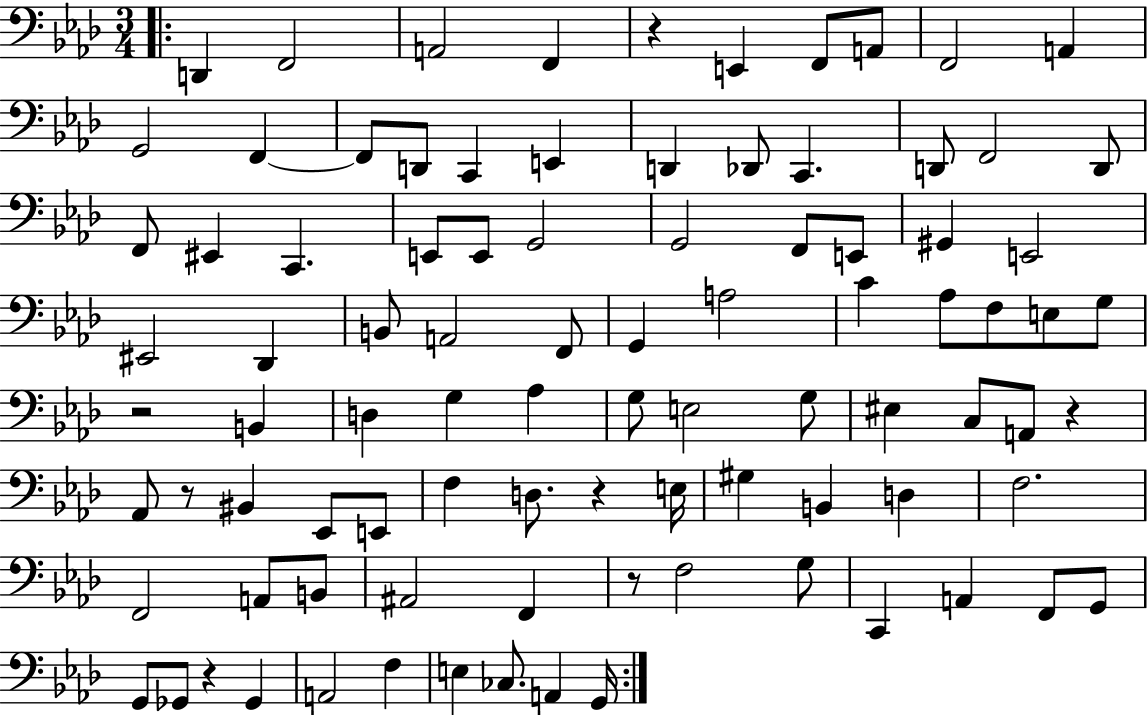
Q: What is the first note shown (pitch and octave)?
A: D2